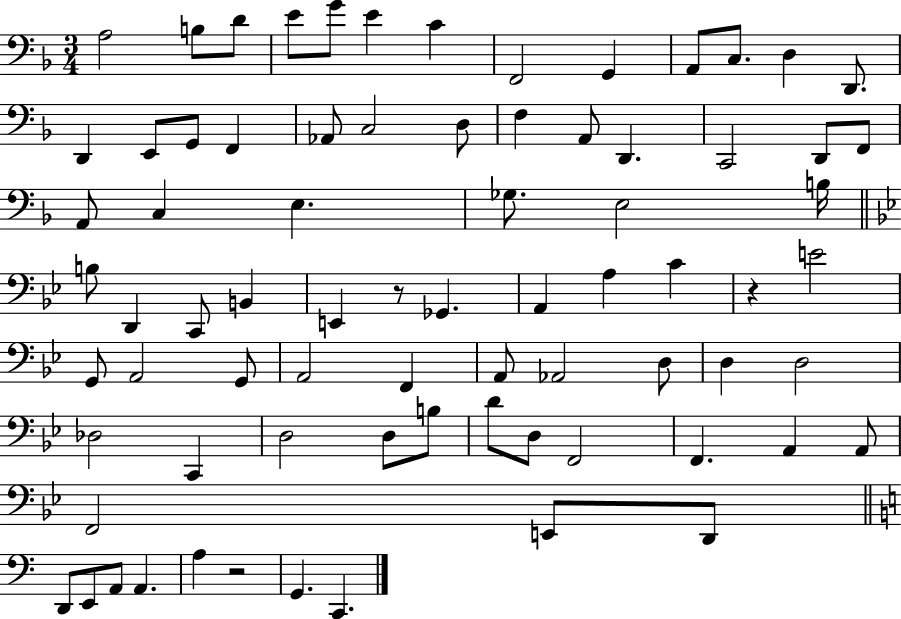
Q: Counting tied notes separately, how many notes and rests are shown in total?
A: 76